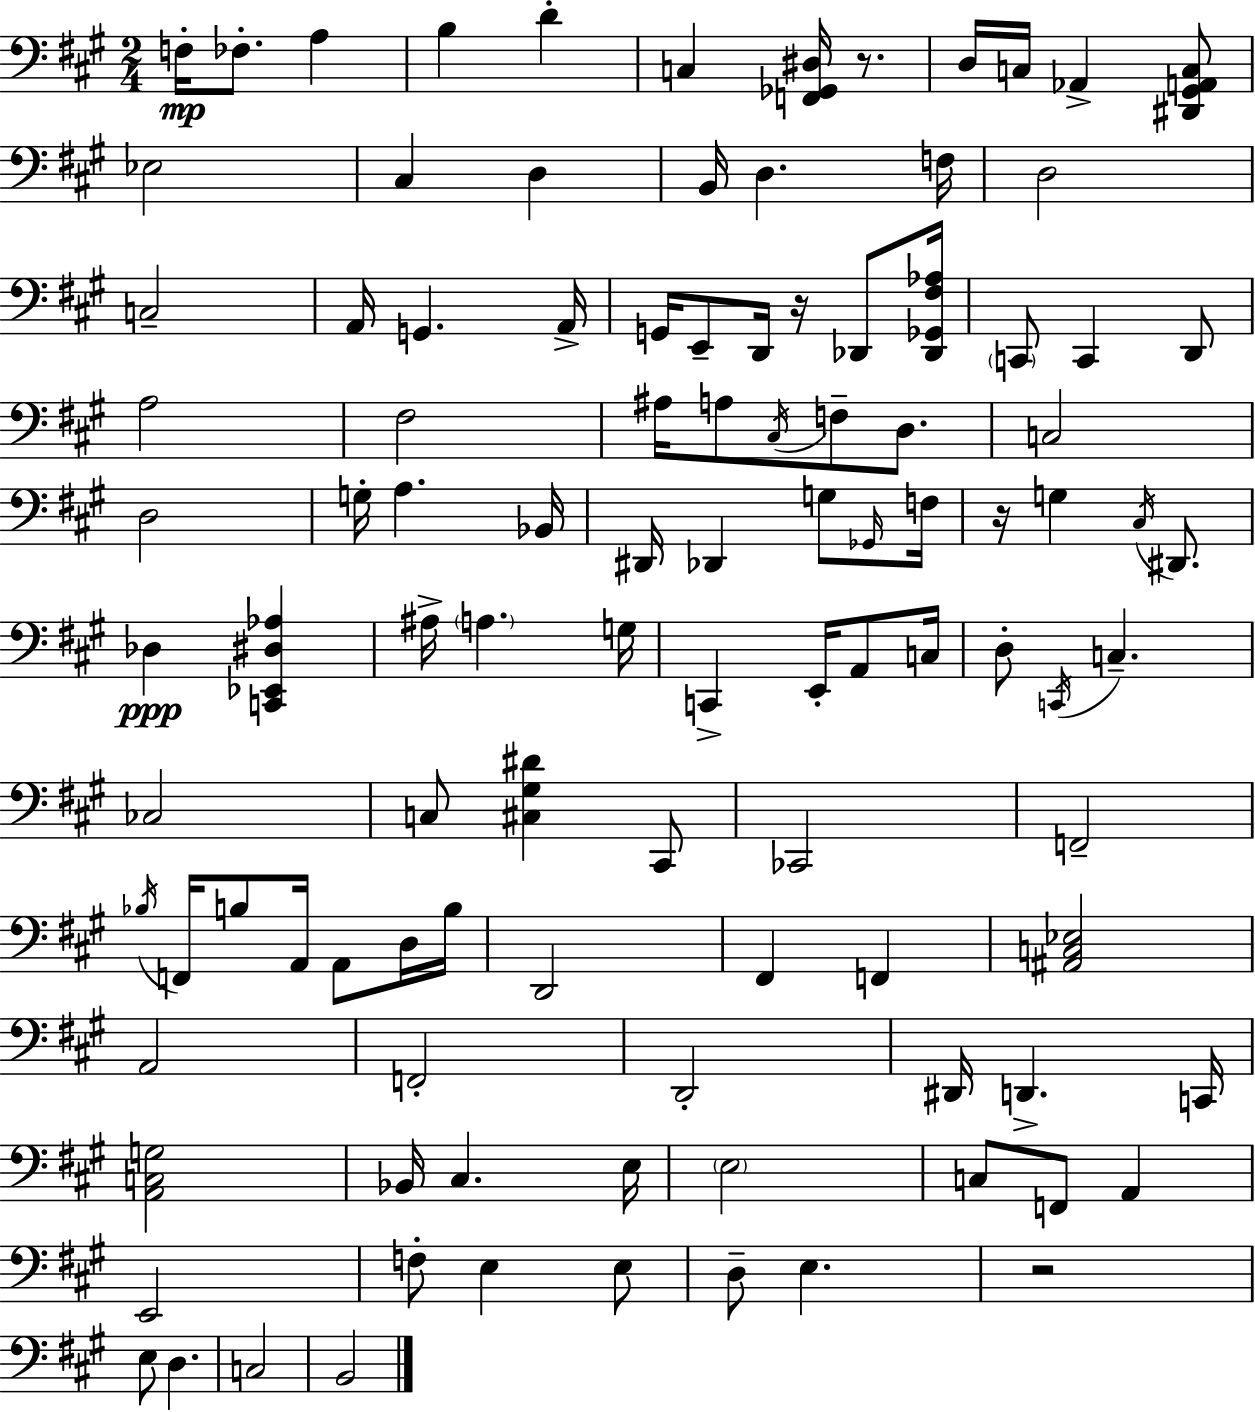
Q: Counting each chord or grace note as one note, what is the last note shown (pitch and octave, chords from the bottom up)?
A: B2